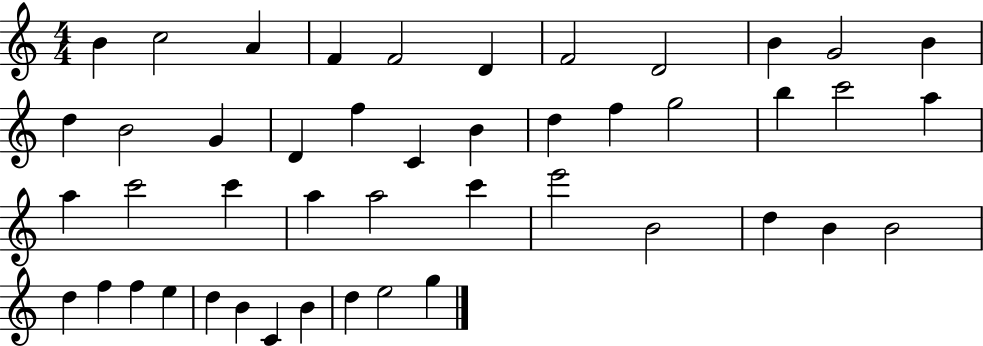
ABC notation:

X:1
T:
M:4/4
L:1/8
K:C
B2 c4 A2 | F2 F4 D2 | F4 D4 | B2 G4 B2 |
d2 B4 G2 | D2 f2 C2 B2 | d2 f2 g4 | b2 c'4 a2 |
a2 c'4 c'2 | a2 a4 c'2 | e'4 B4 | d2 B2 B4 |
d2 f2 f2 e2 | d2 B2 C2 B2 | d2 e4 g2 |]